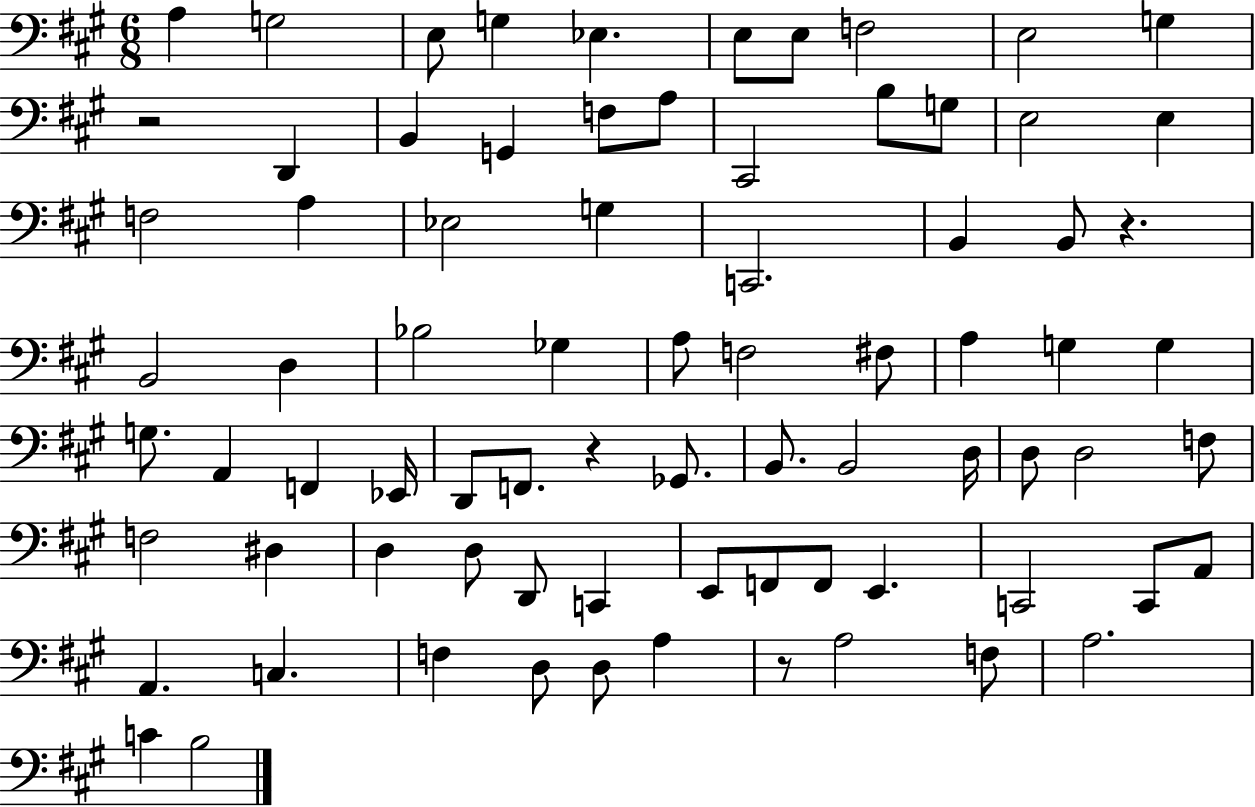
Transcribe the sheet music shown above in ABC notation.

X:1
T:
M:6/8
L:1/8
K:A clef=bass
A,2 =G,4 | E, =G,2 _E,3 | E, E, =F,4 | E,4 =G,2 |
z4 D,,2 | B,,2 =G,,2 =F, A, | C,,4 B, =G, | E,4 E,2 |
=F,4 A,2 | _E,4 =G,2 | =C,,6 | B,,2 B,, z3 |
B,,4 D,2 | _B,4 _G,2 | A, =F,4 ^F, | A,2 =G,2 =G,2 |
=G,3/2 A,,2 =F,,2 _E,,/2 | D,, =F,,3/2 z2 _G,,3/2 | B,,3/2 B,,4 D,/2 | D, D,4 =F, |
=F,4 ^D,2 | D,2 D, D,, =C,,2 | E,, =F,, =F,, E,,3 | =C,,4 =C,, A,, |
A,,3 =C,3 | =F,2 D, D, A,2 | z A,4 =F, | A,6 |
=C2 B,4 |]